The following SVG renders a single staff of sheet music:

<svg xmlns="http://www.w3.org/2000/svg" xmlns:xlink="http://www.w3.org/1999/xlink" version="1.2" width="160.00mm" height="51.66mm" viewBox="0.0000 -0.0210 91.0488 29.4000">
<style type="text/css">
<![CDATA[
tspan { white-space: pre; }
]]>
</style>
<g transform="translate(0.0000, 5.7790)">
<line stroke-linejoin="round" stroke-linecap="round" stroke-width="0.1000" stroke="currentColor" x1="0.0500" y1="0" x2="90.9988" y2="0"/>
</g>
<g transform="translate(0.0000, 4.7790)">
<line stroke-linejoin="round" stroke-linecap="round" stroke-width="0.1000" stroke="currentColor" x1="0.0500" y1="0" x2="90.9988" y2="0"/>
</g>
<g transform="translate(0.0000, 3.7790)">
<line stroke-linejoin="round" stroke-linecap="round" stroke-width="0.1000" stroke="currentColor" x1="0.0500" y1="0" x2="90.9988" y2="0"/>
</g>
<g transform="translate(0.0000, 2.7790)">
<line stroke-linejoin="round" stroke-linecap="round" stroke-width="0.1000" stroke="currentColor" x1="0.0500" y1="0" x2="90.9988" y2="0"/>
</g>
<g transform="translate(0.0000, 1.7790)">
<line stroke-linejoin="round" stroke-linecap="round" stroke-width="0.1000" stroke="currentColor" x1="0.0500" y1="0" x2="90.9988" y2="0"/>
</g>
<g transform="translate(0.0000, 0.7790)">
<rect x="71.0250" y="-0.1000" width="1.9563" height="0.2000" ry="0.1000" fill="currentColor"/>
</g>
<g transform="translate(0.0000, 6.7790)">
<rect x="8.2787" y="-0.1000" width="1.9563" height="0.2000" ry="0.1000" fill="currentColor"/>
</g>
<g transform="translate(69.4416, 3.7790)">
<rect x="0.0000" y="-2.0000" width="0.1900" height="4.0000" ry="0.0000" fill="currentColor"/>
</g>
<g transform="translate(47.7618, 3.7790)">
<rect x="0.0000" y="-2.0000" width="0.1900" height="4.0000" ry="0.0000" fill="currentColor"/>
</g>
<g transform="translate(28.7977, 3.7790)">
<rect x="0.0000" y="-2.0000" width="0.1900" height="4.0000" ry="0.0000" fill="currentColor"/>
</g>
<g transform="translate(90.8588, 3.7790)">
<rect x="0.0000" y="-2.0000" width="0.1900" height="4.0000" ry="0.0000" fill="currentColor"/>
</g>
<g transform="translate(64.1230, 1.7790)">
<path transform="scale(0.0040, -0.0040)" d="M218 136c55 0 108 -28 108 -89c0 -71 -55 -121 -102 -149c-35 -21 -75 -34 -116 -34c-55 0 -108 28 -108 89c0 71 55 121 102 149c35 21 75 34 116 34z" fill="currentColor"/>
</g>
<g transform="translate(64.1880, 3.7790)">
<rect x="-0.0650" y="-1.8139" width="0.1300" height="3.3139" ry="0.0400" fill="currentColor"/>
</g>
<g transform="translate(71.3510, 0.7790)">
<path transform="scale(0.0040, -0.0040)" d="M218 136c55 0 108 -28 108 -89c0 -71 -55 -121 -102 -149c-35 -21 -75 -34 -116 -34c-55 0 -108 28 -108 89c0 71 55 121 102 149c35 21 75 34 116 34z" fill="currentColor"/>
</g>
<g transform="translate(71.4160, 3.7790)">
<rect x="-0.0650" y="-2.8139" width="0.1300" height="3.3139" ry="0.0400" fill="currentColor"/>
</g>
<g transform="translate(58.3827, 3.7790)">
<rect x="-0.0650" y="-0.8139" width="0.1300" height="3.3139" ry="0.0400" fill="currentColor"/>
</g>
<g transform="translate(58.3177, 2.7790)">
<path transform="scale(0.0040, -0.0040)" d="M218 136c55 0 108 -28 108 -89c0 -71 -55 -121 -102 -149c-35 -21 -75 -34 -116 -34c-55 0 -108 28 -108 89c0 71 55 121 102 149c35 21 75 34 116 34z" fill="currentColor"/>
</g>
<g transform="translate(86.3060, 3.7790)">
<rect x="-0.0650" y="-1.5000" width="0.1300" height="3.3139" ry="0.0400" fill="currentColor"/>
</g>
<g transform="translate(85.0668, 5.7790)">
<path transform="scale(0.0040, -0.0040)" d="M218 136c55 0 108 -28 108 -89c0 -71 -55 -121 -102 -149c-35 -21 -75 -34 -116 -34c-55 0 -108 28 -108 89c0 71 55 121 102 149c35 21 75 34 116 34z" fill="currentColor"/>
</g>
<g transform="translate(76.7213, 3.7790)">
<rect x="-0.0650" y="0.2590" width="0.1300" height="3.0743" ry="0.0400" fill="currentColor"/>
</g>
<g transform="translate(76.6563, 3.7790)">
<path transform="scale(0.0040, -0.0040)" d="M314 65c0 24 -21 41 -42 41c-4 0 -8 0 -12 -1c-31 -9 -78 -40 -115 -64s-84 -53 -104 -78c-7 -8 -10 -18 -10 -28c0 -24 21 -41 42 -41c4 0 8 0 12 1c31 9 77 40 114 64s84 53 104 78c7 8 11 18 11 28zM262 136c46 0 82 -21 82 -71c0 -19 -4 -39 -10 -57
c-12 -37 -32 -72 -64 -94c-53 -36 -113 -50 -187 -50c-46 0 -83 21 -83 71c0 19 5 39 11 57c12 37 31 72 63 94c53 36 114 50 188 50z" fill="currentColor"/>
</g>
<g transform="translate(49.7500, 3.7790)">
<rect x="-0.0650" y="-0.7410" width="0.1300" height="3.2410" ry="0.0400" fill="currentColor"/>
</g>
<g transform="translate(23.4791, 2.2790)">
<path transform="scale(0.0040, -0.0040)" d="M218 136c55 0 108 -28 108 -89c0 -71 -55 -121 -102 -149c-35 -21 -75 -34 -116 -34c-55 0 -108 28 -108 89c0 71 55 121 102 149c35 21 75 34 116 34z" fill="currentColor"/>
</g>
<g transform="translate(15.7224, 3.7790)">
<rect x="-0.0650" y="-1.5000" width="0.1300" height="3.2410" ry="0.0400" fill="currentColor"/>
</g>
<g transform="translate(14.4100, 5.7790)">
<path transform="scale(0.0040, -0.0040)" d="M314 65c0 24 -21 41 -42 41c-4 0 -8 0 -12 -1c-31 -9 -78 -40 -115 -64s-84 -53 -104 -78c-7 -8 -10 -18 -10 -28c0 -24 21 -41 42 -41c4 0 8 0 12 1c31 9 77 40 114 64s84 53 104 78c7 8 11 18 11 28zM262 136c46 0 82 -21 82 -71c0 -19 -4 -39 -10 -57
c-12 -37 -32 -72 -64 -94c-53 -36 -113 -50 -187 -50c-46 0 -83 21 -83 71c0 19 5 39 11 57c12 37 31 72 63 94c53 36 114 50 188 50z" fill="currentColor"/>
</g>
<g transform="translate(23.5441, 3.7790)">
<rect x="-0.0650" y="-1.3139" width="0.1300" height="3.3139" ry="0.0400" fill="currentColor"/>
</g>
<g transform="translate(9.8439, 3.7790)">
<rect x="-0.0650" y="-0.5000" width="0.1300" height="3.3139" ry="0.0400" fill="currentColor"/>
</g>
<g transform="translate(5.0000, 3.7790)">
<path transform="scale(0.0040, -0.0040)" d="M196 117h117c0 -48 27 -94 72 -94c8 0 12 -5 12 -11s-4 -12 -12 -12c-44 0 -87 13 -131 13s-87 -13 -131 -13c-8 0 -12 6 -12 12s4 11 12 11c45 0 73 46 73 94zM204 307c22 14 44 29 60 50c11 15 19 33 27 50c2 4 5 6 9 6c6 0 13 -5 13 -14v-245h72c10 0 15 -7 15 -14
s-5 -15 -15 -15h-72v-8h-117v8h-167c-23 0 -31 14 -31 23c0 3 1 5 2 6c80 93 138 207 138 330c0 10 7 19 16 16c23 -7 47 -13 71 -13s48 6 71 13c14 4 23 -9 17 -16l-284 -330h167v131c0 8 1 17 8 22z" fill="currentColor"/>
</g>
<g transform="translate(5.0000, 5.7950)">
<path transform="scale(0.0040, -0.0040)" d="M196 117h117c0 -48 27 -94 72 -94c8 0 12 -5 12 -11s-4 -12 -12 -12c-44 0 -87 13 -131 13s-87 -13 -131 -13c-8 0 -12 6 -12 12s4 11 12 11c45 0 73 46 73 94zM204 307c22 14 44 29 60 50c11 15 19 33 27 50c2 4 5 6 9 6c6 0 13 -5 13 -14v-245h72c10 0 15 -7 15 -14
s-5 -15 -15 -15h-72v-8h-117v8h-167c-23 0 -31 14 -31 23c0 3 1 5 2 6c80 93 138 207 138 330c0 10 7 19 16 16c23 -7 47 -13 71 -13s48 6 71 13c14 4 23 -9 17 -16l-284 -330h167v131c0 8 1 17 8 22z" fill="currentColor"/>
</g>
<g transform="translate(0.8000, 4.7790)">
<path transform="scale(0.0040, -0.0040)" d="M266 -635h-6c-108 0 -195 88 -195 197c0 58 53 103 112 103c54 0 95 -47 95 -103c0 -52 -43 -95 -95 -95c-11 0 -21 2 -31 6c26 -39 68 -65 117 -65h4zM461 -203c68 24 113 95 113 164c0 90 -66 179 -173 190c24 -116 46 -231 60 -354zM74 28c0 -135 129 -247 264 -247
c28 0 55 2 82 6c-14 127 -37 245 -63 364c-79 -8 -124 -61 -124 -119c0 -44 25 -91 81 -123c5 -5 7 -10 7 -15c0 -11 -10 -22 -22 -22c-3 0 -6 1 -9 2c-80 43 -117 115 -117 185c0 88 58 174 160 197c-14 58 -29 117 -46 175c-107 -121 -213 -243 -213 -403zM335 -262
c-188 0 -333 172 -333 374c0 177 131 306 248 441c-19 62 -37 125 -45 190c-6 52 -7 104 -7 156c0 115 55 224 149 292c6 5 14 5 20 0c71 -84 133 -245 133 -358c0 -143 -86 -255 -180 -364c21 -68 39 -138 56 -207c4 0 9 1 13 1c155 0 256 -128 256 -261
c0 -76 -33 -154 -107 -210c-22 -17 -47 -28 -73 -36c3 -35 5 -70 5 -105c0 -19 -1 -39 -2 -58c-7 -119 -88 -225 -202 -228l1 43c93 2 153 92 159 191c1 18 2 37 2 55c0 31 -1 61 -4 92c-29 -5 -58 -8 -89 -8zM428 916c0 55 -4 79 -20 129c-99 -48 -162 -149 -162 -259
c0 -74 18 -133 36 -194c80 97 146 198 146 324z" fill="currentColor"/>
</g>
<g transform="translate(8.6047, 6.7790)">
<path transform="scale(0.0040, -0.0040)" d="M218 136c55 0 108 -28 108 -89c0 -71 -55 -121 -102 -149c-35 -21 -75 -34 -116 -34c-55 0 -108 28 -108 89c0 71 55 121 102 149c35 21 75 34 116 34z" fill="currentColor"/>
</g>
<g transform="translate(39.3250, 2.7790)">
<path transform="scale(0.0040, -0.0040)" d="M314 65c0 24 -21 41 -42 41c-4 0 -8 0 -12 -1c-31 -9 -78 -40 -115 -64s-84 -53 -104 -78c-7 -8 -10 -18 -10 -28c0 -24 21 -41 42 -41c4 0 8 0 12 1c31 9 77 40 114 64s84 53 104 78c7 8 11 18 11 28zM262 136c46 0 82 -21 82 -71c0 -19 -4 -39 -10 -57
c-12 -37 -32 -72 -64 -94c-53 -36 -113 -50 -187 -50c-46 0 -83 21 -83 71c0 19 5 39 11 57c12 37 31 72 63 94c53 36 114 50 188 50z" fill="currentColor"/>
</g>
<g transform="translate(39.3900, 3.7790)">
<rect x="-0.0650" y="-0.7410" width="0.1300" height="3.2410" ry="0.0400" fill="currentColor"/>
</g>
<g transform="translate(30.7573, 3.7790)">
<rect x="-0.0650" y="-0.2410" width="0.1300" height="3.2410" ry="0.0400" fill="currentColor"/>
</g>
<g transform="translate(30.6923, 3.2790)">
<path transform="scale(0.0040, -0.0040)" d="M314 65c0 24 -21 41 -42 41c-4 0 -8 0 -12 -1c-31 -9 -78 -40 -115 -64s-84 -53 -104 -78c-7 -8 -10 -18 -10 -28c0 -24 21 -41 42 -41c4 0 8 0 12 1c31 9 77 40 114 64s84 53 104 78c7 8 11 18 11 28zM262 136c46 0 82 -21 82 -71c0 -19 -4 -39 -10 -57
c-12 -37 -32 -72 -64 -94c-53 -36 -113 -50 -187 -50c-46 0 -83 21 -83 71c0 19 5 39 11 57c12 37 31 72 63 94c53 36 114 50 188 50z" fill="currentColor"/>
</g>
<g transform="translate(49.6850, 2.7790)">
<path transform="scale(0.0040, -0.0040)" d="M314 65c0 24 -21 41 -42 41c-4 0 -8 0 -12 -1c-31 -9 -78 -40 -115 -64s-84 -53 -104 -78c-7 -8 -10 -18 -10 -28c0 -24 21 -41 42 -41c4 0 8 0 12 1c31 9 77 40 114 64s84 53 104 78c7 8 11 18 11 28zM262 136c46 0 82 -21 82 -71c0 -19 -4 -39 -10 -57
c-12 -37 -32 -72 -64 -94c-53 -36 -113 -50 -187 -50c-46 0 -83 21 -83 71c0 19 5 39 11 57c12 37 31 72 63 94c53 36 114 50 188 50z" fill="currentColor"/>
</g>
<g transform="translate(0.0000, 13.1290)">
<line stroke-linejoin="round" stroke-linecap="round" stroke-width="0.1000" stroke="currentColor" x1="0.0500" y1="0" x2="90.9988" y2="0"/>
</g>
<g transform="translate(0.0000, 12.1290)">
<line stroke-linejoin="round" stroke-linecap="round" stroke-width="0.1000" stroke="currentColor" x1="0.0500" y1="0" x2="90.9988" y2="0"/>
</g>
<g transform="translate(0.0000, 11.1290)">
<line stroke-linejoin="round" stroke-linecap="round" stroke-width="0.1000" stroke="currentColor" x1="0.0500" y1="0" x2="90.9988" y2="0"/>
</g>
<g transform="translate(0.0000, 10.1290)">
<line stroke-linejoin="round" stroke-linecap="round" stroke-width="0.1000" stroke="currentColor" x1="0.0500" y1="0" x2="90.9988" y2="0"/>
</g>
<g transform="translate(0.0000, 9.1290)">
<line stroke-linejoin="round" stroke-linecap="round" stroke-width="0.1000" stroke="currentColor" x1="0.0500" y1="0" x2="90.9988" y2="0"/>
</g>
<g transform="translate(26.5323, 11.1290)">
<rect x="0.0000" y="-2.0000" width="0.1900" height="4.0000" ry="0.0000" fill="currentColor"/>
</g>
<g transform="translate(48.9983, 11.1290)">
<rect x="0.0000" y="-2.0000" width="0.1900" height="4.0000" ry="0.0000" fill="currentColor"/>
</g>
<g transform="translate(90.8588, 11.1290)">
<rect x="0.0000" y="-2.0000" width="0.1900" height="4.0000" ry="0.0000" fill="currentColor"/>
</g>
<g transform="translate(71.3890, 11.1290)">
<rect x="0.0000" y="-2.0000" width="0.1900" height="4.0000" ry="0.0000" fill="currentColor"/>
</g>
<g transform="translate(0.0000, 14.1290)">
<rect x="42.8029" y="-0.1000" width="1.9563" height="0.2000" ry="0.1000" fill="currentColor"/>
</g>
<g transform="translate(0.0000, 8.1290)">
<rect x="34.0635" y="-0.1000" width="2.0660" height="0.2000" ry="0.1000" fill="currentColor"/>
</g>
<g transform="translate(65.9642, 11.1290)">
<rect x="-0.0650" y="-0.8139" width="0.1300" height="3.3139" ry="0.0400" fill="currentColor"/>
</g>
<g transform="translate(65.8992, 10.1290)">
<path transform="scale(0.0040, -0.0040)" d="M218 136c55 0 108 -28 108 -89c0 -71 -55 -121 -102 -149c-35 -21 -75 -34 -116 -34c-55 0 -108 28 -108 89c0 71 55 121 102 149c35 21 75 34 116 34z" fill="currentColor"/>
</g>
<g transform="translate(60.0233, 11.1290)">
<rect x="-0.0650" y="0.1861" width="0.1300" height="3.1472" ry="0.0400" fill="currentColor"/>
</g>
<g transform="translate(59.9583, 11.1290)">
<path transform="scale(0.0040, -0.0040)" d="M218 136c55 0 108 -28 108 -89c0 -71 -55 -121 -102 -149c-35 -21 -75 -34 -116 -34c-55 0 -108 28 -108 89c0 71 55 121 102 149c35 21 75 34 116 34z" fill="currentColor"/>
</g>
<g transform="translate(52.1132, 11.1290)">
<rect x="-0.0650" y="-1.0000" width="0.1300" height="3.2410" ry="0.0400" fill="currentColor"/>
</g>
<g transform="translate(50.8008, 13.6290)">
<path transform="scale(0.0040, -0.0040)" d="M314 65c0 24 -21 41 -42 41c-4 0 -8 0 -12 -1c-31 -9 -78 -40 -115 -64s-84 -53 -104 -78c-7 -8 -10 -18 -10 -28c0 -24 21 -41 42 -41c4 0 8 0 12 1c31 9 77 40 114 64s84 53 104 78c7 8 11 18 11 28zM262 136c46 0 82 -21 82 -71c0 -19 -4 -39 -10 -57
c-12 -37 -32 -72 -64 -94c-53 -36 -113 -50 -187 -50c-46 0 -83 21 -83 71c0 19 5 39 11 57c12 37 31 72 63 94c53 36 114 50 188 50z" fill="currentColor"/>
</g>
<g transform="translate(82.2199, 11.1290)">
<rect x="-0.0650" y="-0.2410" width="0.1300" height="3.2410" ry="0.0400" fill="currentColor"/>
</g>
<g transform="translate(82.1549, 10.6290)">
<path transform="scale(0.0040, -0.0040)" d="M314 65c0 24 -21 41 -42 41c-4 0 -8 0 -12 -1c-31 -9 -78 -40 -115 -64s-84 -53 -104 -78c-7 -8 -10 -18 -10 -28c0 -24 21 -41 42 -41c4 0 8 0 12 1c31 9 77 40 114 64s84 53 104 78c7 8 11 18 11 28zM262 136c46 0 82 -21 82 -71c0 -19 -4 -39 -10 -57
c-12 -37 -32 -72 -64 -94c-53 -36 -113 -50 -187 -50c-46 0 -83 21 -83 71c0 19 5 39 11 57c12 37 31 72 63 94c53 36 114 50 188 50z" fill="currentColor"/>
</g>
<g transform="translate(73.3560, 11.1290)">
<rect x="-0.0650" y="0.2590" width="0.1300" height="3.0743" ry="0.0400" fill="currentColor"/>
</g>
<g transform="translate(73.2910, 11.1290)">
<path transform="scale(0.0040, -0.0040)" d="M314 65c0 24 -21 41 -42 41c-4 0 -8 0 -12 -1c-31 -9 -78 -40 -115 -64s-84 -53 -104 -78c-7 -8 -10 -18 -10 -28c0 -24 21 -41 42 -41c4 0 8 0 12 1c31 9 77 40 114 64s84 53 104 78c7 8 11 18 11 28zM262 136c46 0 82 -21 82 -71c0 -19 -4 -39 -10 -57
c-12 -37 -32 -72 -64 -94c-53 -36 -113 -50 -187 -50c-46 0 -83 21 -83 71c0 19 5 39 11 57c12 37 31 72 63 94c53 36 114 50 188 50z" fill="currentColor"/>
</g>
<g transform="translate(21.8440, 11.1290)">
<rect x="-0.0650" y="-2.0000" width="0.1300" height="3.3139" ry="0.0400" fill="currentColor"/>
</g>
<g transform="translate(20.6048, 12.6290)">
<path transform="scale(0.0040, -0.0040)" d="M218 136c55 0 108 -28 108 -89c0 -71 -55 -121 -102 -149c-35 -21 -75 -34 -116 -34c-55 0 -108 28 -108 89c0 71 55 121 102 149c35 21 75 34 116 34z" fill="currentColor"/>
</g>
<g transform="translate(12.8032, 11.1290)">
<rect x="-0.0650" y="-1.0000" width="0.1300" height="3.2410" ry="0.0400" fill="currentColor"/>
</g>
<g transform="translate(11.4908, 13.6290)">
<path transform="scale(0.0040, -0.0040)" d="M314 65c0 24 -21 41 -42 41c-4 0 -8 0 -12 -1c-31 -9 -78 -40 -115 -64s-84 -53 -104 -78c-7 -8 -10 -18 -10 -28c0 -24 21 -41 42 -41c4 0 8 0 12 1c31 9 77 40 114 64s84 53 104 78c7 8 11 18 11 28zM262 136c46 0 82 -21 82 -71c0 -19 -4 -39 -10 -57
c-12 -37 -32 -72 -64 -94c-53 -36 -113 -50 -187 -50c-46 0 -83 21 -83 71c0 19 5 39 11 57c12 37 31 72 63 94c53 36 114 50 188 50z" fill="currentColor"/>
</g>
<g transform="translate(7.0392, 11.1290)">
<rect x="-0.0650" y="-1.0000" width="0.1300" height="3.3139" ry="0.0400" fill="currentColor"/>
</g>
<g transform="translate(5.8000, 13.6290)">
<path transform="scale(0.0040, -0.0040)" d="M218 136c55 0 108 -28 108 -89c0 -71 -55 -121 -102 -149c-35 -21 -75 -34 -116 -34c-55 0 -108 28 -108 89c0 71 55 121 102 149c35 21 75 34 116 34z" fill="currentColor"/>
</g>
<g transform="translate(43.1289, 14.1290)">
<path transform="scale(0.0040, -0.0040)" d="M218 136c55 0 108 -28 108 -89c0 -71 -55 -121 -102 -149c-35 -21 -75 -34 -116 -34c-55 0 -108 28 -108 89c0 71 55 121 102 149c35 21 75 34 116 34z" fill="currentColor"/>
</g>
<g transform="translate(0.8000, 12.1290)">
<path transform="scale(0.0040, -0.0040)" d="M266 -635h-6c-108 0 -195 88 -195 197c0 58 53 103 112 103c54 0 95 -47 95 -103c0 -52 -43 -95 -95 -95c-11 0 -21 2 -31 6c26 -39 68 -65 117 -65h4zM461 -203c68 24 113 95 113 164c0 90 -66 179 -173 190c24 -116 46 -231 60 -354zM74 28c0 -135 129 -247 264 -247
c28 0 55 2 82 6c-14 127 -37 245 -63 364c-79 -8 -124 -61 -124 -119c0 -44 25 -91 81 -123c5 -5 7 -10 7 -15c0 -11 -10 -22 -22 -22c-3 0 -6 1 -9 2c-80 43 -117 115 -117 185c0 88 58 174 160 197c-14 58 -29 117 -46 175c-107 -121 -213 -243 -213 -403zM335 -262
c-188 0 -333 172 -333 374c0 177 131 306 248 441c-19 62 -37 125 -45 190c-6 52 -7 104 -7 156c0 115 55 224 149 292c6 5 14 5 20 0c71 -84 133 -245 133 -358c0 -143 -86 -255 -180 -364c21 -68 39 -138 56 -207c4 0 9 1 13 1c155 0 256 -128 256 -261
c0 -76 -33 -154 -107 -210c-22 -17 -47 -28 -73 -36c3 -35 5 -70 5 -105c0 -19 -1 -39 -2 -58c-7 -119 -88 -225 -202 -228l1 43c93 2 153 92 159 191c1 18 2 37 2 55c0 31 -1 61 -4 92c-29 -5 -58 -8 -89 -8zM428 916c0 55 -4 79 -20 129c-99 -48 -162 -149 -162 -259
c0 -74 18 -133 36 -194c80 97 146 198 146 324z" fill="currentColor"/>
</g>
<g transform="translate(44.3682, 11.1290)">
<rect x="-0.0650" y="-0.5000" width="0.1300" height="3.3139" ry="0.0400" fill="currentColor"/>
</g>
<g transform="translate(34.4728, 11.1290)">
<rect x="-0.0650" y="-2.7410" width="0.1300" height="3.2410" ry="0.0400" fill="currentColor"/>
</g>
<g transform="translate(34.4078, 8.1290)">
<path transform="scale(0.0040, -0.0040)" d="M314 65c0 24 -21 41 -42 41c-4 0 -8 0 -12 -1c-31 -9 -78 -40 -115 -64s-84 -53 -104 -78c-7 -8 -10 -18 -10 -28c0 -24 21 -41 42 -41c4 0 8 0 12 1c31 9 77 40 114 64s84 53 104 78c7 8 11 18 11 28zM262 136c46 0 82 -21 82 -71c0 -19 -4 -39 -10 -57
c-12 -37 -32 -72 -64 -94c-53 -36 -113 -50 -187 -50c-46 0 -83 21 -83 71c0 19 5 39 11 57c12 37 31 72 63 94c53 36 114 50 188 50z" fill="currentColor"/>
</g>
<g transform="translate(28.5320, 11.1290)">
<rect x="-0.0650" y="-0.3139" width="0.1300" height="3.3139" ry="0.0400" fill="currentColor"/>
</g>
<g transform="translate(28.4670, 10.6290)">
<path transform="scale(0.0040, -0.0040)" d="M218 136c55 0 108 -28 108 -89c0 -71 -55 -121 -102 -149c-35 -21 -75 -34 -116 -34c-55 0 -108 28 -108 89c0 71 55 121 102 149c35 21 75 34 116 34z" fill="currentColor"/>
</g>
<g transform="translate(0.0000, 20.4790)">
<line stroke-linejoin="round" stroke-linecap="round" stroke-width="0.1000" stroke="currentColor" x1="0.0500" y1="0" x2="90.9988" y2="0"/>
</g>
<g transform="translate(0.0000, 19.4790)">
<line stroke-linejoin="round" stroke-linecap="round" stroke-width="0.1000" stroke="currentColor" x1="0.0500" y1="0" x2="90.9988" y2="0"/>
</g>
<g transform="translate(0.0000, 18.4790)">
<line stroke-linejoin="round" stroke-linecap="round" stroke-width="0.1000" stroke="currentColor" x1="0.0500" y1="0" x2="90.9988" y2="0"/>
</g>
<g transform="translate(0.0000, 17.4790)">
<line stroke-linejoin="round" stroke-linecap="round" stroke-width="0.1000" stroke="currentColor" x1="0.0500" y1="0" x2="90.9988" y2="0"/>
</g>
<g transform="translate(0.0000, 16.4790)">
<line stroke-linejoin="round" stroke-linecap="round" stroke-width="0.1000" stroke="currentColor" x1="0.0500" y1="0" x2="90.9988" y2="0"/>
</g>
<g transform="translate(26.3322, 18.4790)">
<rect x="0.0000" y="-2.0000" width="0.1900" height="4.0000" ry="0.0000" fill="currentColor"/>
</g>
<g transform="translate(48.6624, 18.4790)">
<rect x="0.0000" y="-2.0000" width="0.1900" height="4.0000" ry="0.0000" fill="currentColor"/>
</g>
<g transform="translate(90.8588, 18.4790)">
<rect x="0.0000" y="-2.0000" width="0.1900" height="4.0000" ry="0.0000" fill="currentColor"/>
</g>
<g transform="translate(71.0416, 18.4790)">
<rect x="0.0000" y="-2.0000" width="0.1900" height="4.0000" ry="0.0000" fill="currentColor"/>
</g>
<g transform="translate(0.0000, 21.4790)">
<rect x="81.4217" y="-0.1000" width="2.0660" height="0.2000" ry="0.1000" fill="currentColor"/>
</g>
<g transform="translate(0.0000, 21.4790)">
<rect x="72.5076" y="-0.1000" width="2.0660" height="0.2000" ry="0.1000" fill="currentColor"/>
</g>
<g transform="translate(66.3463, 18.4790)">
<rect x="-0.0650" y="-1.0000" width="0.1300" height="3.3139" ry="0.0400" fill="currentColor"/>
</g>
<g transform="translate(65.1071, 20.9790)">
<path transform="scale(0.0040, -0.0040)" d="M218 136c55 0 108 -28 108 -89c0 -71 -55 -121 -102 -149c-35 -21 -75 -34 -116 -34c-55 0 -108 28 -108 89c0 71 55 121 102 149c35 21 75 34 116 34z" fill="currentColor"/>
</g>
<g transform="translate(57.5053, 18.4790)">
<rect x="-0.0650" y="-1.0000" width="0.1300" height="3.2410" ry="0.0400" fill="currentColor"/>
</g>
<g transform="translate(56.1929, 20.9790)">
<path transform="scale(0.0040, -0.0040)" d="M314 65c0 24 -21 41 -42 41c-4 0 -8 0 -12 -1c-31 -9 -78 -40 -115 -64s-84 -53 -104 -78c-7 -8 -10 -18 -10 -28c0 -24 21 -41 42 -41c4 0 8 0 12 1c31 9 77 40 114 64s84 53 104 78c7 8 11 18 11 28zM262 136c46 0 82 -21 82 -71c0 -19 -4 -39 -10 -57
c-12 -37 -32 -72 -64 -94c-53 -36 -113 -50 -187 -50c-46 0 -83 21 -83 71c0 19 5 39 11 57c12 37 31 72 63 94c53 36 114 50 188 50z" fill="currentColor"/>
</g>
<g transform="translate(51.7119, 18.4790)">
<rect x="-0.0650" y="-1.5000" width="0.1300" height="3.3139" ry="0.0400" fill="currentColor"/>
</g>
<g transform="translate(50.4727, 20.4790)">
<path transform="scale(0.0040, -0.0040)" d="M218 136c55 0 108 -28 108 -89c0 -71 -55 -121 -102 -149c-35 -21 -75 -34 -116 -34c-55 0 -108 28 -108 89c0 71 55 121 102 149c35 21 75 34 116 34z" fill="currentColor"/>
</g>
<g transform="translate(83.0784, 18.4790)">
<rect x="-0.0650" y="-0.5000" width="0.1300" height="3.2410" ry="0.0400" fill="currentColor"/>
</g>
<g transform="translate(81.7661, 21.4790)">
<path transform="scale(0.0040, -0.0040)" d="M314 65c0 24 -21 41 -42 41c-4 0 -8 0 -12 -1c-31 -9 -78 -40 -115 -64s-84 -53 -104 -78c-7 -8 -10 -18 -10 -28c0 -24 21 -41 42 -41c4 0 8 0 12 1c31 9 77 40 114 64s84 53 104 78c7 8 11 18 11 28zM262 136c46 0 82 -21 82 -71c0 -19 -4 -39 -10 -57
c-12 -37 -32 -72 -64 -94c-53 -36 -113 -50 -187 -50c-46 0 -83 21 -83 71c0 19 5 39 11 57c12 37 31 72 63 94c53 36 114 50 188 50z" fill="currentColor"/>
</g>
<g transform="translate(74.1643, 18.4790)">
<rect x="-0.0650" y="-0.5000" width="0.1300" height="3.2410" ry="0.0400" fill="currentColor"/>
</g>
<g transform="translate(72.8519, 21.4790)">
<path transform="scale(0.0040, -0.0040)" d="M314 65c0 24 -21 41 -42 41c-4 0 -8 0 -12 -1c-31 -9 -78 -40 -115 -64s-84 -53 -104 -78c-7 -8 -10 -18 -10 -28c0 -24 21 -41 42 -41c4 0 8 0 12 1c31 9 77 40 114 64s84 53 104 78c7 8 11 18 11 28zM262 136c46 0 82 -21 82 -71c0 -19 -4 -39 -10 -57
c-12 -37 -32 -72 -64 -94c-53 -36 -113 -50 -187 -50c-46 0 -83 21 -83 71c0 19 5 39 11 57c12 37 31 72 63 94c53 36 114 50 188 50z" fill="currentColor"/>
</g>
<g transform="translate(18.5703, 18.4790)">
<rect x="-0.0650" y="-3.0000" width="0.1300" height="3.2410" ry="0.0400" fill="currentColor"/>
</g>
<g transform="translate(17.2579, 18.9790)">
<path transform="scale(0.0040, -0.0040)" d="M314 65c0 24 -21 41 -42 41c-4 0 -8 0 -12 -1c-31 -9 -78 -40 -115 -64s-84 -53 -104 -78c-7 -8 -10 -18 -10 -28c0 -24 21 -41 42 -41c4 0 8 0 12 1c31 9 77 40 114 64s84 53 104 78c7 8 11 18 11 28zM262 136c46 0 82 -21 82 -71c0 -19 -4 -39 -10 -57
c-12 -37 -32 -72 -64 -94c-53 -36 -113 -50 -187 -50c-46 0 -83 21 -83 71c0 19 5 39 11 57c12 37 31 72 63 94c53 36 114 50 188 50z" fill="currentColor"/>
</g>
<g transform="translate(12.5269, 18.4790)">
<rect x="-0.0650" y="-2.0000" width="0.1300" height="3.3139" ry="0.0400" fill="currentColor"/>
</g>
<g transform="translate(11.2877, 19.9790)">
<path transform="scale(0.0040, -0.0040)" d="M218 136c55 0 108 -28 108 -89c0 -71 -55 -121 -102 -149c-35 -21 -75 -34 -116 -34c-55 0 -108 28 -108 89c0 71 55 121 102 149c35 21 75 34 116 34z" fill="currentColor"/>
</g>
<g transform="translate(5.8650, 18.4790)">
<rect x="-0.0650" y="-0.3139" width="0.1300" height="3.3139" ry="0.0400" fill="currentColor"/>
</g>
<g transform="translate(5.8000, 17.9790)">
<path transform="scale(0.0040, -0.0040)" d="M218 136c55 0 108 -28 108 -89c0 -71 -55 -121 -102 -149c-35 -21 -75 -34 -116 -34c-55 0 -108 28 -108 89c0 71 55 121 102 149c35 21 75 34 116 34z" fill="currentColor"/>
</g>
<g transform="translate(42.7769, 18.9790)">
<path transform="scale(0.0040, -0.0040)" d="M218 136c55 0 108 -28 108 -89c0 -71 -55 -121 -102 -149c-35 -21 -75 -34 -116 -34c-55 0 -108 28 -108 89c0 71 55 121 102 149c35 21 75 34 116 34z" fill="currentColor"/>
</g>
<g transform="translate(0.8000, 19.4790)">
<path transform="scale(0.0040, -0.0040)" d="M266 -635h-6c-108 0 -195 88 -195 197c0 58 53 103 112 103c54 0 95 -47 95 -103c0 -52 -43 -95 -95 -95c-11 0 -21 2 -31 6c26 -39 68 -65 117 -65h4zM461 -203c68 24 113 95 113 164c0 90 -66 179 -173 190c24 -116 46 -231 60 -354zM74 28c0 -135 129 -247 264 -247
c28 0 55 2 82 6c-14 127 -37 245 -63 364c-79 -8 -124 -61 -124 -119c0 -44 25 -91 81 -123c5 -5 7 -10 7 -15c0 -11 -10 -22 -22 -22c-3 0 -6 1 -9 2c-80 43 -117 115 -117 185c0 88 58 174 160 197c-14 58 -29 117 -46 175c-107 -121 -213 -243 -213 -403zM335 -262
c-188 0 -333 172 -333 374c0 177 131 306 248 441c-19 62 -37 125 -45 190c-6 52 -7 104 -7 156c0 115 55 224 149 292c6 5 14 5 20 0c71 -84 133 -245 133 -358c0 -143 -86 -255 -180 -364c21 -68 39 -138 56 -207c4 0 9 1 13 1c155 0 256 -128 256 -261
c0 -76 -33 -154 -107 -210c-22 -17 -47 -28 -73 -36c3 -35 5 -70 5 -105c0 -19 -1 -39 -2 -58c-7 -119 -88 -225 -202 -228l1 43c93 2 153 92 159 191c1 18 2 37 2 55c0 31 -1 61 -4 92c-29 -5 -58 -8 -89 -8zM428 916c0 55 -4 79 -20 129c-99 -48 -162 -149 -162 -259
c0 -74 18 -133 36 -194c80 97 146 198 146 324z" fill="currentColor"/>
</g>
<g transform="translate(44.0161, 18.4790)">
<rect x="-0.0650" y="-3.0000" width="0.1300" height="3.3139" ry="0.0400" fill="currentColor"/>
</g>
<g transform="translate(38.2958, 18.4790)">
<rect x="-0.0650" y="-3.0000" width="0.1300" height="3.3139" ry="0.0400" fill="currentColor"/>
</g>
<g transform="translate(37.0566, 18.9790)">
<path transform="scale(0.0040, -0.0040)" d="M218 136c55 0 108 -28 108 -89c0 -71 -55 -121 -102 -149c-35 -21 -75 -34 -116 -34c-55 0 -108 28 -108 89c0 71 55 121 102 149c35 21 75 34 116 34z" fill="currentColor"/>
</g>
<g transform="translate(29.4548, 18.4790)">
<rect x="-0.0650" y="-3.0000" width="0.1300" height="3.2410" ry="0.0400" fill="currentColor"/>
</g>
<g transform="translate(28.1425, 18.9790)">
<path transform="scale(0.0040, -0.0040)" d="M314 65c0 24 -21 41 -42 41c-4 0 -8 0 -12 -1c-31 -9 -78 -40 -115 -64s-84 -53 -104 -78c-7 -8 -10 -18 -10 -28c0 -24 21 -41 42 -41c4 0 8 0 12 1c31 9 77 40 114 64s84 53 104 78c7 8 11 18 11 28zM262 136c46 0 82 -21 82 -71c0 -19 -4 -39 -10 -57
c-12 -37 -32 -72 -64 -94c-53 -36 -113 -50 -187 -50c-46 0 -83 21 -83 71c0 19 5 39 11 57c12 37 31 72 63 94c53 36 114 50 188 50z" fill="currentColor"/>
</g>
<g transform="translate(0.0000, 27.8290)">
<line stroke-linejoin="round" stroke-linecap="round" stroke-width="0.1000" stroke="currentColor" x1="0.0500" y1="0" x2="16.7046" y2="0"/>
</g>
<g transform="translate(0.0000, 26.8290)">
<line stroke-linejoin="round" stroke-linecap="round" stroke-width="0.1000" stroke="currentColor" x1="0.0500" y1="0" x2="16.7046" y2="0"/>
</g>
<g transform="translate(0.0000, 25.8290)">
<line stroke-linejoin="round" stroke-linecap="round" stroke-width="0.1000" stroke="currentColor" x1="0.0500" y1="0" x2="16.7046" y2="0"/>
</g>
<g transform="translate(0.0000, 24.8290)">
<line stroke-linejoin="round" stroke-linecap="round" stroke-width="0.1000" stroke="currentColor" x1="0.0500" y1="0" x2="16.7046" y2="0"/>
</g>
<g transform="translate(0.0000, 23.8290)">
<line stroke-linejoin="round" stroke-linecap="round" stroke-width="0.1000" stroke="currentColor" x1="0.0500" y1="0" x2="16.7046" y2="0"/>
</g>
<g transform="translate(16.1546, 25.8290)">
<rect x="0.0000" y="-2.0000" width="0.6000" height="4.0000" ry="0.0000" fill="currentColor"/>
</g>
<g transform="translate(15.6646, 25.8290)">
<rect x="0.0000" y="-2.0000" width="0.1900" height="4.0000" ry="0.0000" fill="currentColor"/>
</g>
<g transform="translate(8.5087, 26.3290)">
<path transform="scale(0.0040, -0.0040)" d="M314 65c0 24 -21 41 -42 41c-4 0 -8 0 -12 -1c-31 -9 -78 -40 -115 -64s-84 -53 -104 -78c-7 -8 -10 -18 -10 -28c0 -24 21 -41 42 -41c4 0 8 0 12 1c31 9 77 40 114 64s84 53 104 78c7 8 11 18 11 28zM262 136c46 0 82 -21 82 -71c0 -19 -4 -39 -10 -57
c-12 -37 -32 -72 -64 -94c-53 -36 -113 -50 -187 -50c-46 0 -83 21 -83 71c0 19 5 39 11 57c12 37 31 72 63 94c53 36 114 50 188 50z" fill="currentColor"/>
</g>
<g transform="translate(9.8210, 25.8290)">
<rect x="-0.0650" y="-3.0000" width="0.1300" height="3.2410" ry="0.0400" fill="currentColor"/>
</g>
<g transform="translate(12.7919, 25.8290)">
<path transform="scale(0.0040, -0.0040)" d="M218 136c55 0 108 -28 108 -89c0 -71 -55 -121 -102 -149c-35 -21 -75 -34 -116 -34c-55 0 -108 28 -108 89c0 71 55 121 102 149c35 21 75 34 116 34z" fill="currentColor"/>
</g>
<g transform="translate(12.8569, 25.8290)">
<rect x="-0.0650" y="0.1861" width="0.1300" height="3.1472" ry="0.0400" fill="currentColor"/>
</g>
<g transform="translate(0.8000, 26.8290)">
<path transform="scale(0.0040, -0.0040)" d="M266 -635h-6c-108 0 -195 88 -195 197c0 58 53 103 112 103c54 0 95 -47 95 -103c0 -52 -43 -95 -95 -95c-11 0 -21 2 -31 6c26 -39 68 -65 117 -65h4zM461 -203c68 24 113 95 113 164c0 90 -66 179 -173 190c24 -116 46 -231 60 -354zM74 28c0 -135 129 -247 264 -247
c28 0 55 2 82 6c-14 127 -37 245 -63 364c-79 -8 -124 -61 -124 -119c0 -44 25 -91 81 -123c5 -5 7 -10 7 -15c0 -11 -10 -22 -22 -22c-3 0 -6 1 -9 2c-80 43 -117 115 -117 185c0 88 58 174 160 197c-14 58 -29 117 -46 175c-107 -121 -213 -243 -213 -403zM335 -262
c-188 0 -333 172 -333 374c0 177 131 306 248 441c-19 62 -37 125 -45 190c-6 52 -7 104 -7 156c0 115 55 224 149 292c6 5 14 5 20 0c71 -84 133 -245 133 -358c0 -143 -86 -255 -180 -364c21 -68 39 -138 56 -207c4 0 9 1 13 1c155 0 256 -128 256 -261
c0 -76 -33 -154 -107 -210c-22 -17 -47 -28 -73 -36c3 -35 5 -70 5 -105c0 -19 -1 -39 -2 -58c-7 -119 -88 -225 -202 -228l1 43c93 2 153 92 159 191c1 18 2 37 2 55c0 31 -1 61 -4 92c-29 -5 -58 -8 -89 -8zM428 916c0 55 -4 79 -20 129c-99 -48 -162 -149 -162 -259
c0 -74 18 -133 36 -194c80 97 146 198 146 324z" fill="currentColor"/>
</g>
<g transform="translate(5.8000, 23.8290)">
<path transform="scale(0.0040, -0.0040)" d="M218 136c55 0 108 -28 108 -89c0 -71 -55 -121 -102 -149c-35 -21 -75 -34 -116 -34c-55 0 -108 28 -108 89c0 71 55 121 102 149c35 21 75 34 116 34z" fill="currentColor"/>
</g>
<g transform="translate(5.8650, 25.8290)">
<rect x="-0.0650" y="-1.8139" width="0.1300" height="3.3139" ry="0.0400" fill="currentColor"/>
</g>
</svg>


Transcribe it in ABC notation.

X:1
T:
M:4/4
L:1/8
K:C
C2 E4 e2 | c4 d4 | d4 d2 f2 | a2 B4 E2 |
D2 D4 F2 | c2 a4 C2 | D4 B2 d2 | B4 c4 |
c2 F2 A4 | A4 A2 A2 | E2 D4 D2 | C4 C4 |
f2 A4 B2 |]